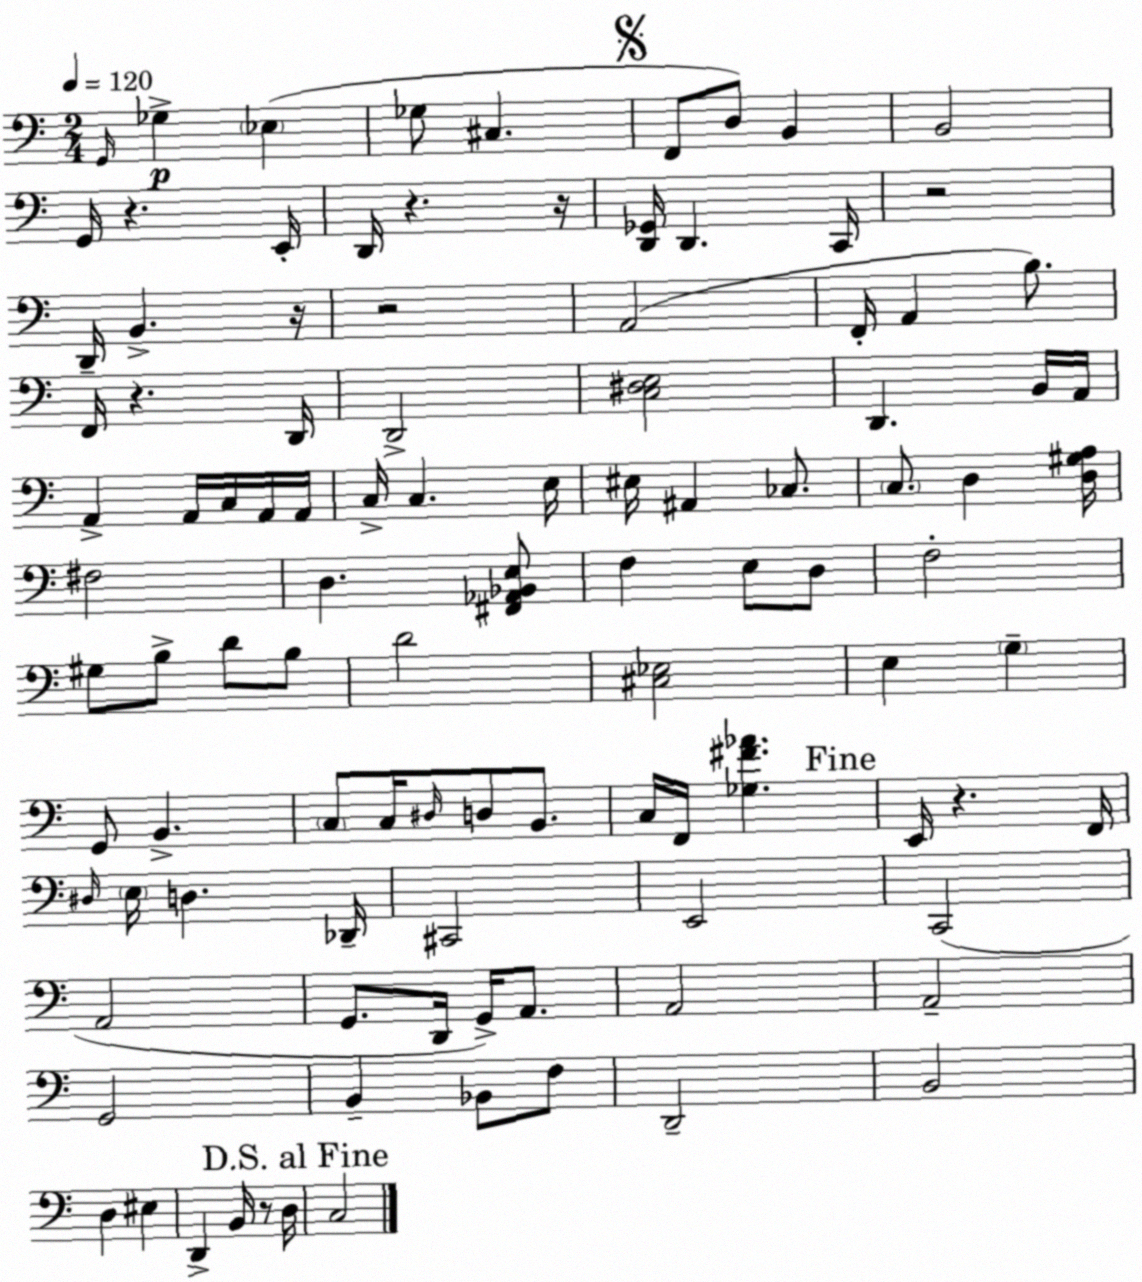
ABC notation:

X:1
T:
M:2/4
L:1/8
Q:1/4=120
K:C clef=bass
{G,,/2} !p!!accent!_G,2 (_E,2 | _G, ^C,3 !segno!| F,, D,) B,,2 | B,,4 |
G,,/2 z3 .E,,/2 | D,,/2 z3 z/2 | [D,,_G,,]/2 D,,3 C,,/2 | z4 |
!tenuto!D,,/2 !accent!B,,3 z/2 | z4 | (A,,4 | .F,,/2 A,,2 B,3/2) |
F,,/2 z3 D,,/2 | !accent!D,,4 | [C,^D,E,]4 | D,,3 B,,/2 A,,/2 |
!accent!A,,2 A,,/2 C,/2 A,,/2 A,,/2 | !accent!C,/2 C,3 E,/2 | ^E,/2 ^A,,2 _C,3/2 | C,3/2 D,2 [D,^G,A,]/2 |
^F,4 | D,3 [^F,,_A,,_B,,E,] | F,2 E, D, | .F,4 |
^G, !accent!B, D B, | D4 | [^C,_E,]4 | E,2 !tenuto!G,2 |
G,, !accent!B,,3 | C, C,/2 {^D,/2} =D, B,,3/2 | C,/2 F,,/2 [_G,^F_A]3 "^Fine"| E,,/2 z3 F,,/2 |
{^D,/2} E,/2 =D,3 !tenuto!_D,,/2 | ^C,,4 | E,,4 | (C,,4 |
A,,4 | G,,3/2 D,,/2 !accent!G,,/2) A,,3/2 | A,,4 | !tenuto!A,,4 |
G,,4 | !tenuto!B,,2 _B,, F, | !tenuto!D,,4 | B,,4 |
D,2 ^E,2 | !accent!D,,2 B,,/2 z D,/2 | C,4 "^D.S. al Fine"|]